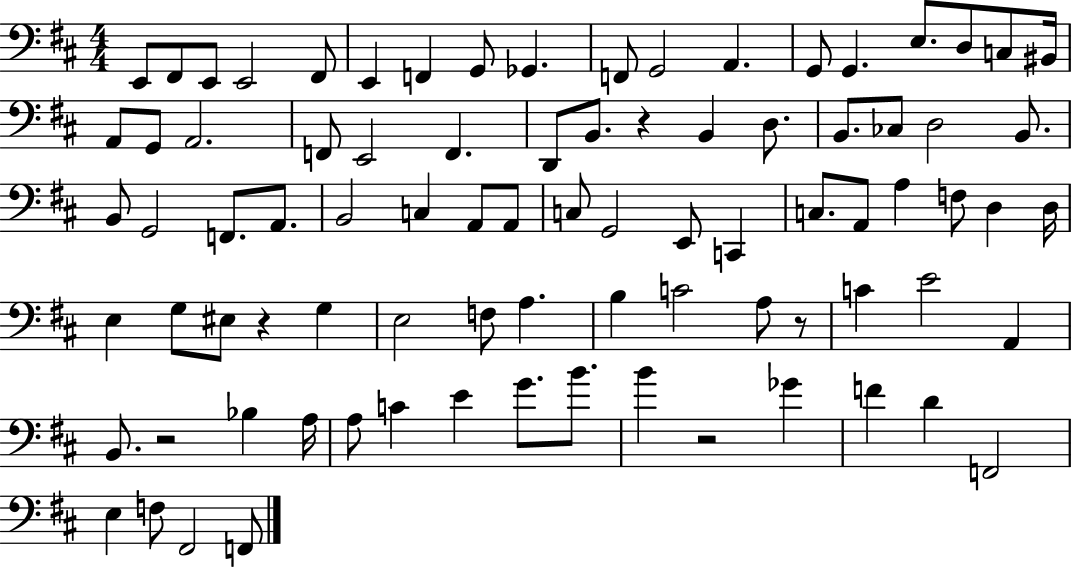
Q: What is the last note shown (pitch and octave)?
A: F2